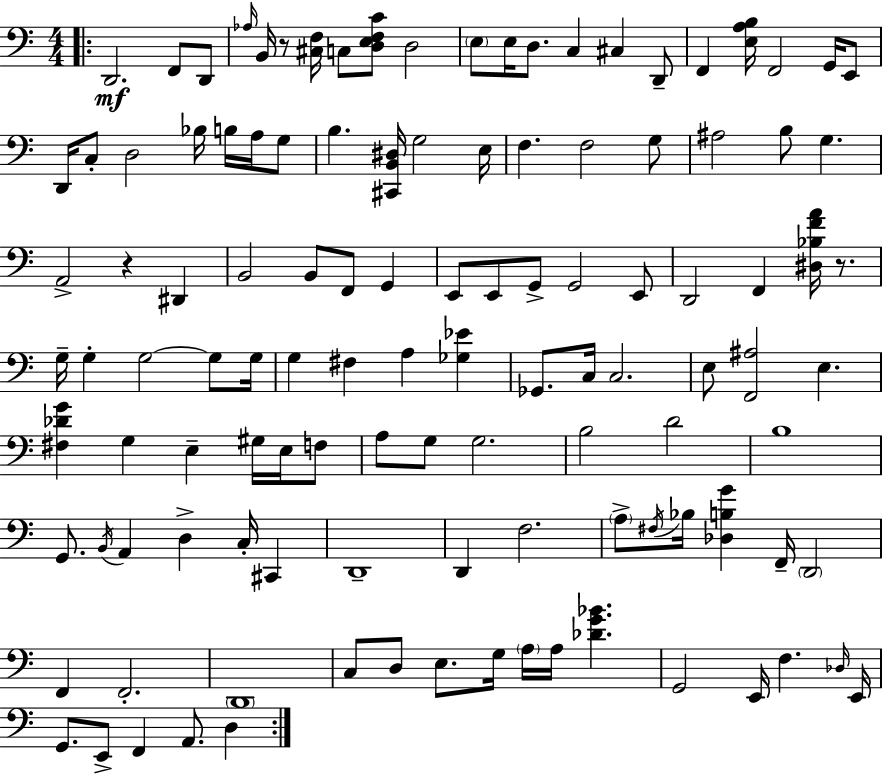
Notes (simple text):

D2/h. F2/e D2/e {Ab3/s} B2/s R/e [C#3,F3]/s C3/e [D3,E3,F3,C4]/e D3/h E3/e E3/s D3/e. C3/q C#3/q D2/e F2/q [E3,A3,B3]/s F2/h G2/s E2/e D2/s C3/e D3/h Bb3/s B3/s A3/s G3/e B3/q. [C#2,B2,D#3]/s G3/h E3/s F3/q. F3/h G3/e A#3/h B3/e G3/q. A2/h R/q D#2/q B2/h B2/e F2/e G2/q E2/e E2/e G2/e G2/h E2/e D2/h F2/q [D#3,Bb3,F4,A4]/s R/e. G3/s G3/q G3/h G3/e G3/s G3/q F#3/q A3/q [Gb3,Eb4]/q Gb2/e. C3/s C3/h. E3/e [F2,A#3]/h E3/q. [F#3,Db4,G4]/q G3/q E3/q G#3/s E3/s F3/e A3/e G3/e G3/h. B3/h D4/h B3/w G2/e. {B2/s} A2/q D3/q C3/s C#2/q D2/w D2/q F3/h. A3/e {F#3/s} Bb3/s [Db3,B3,G4]/q F2/s D2/h F2/q F2/h. D2/w C3/e D3/e E3/e. G3/s A3/s A3/s [Db4,G4,Bb4]/q. G2/h E2/s F3/q. {Db3/s} E2/s G2/e. E2/e F2/q A2/e. D3/q